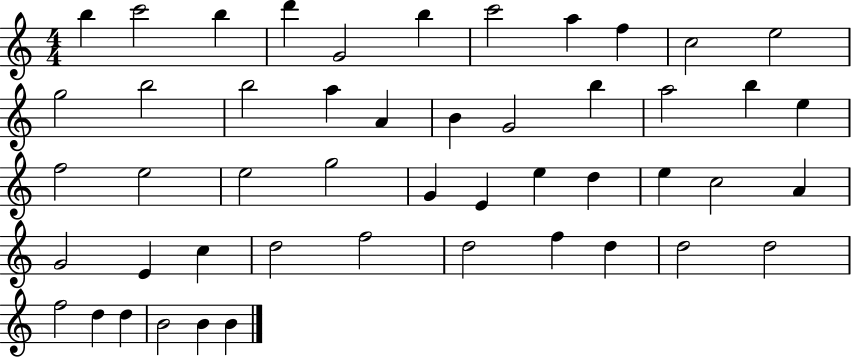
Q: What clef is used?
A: treble